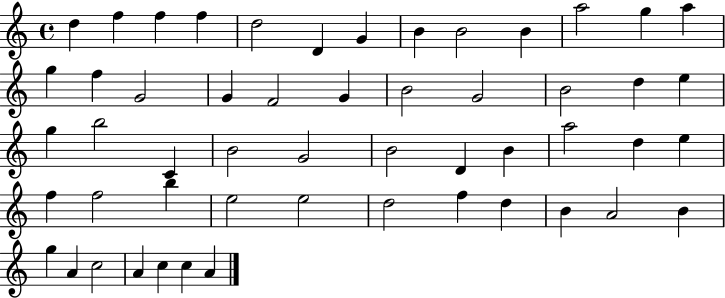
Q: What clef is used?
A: treble